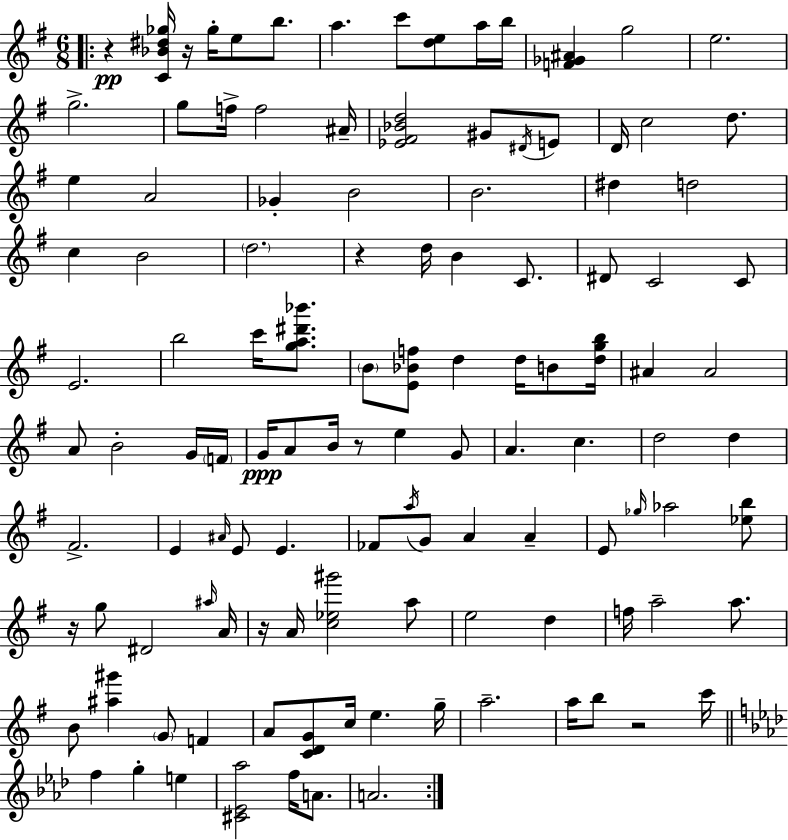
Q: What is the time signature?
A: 6/8